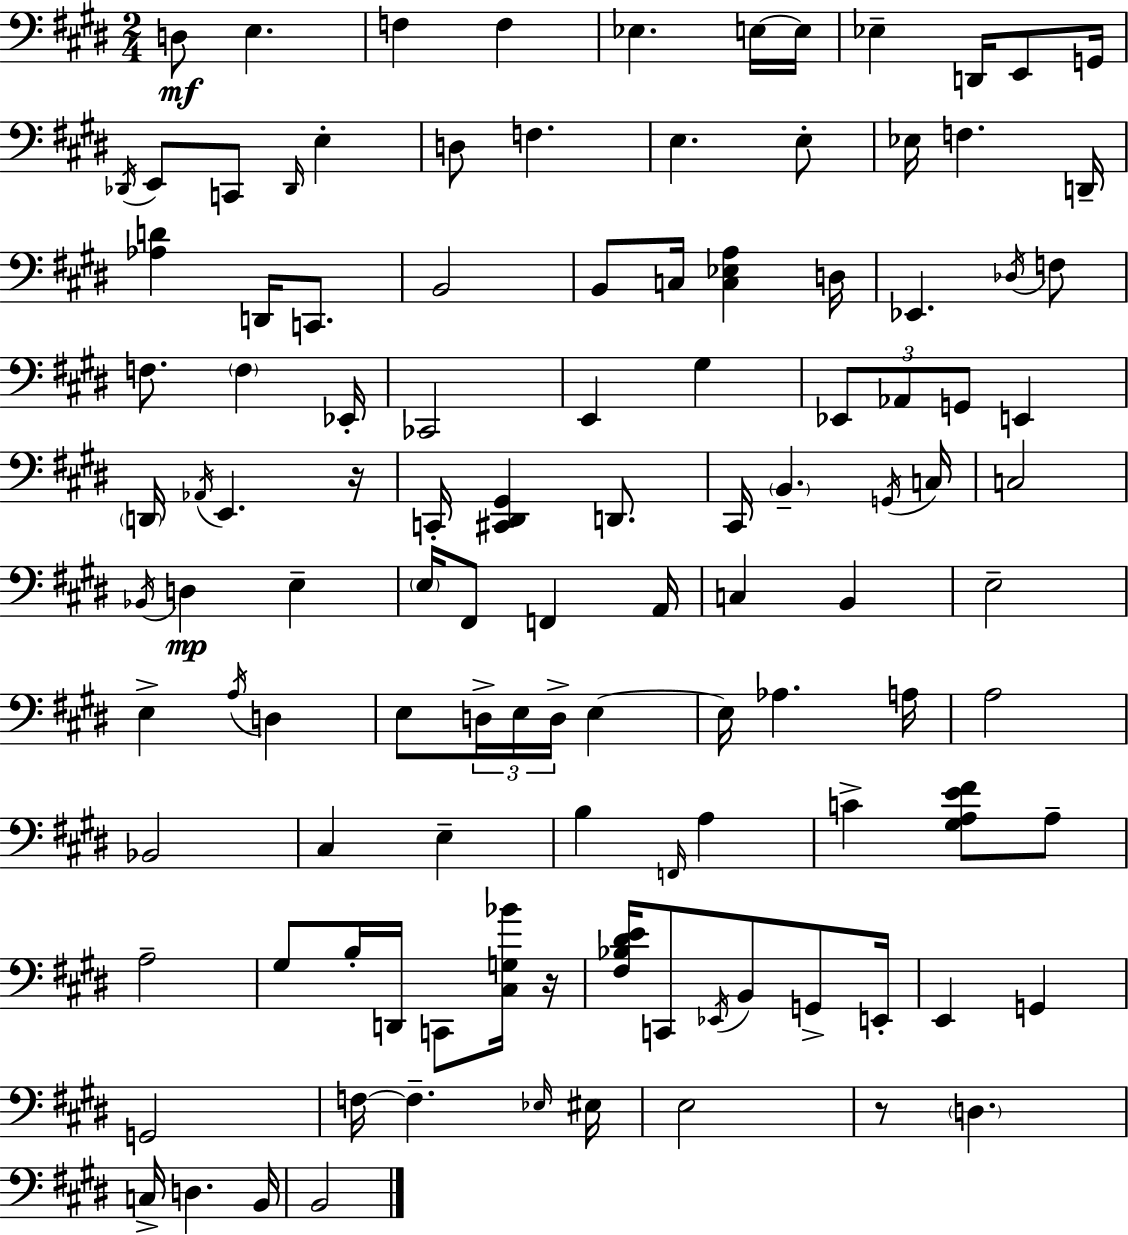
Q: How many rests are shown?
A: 3